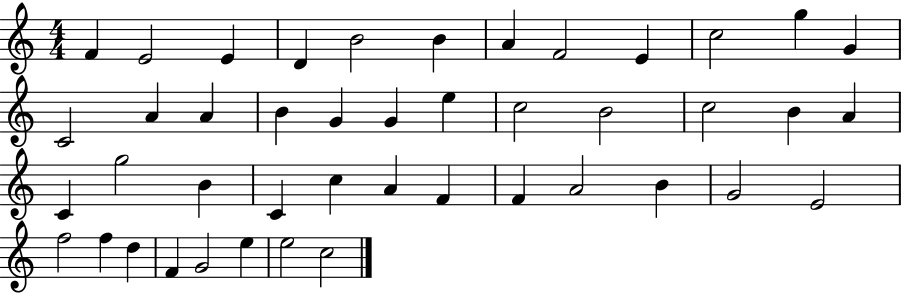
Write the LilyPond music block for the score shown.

{
  \clef treble
  \numericTimeSignature
  \time 4/4
  \key c \major
  f'4 e'2 e'4 | d'4 b'2 b'4 | a'4 f'2 e'4 | c''2 g''4 g'4 | \break c'2 a'4 a'4 | b'4 g'4 g'4 e''4 | c''2 b'2 | c''2 b'4 a'4 | \break c'4 g''2 b'4 | c'4 c''4 a'4 f'4 | f'4 a'2 b'4 | g'2 e'2 | \break f''2 f''4 d''4 | f'4 g'2 e''4 | e''2 c''2 | \bar "|."
}